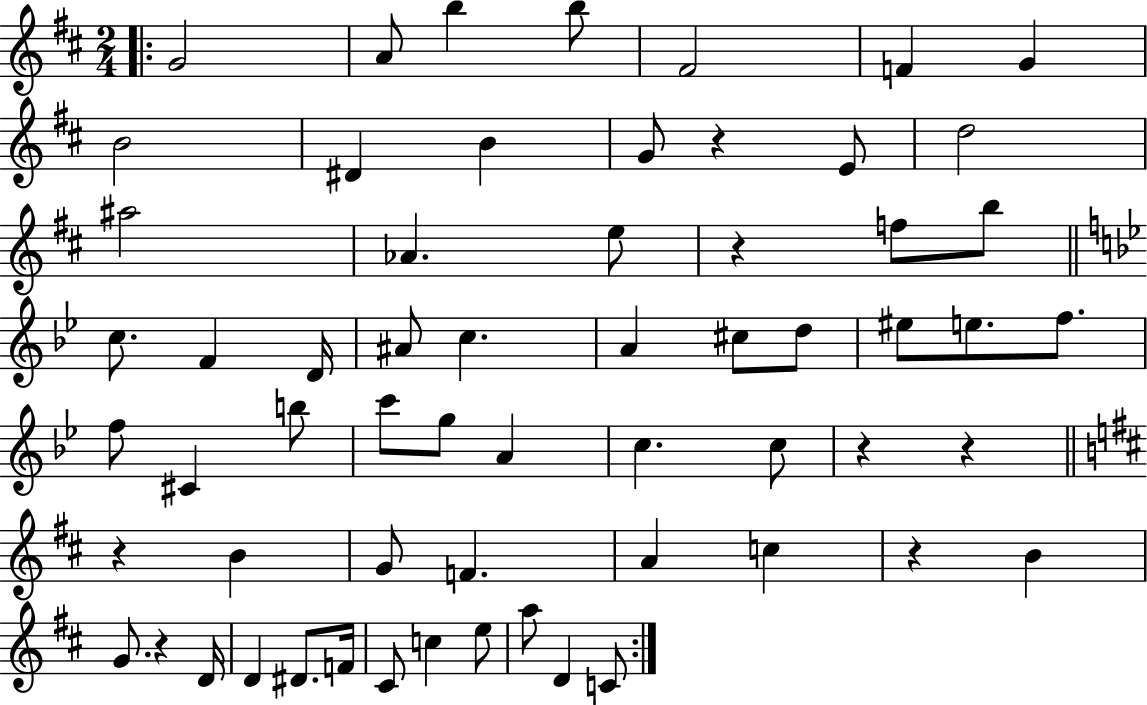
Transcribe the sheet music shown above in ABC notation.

X:1
T:
M:2/4
L:1/8
K:D
|: G4 | A b2 b | F4 | =F2 G2 |
B4 | ^D2 B2 | G z2 E | d4 |
^a4 | _A3 e | z2 =f b ||
K:Bb
c3/2 F2 D/2 | ^A c3 | A2 ^c d | ^e =e3/2 f3/2 |
f ^C2 =b | c' g A2 | c3 c | z2 z2 ||
K:D
z2 B2 | G =F3 | A2 =c2 | z2 B2 |
G3/2 z2 D/2 | D2 ^D3/2 =F/2 | C =c2 e | a D2 =C :|